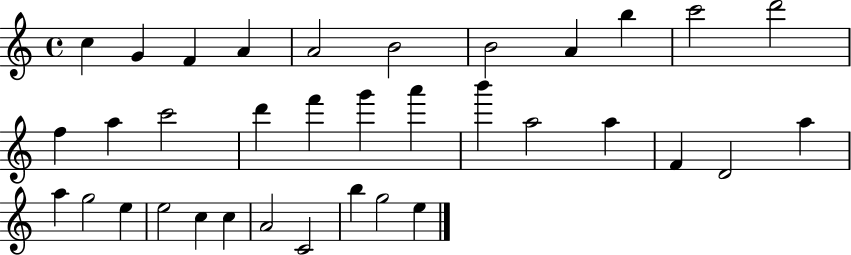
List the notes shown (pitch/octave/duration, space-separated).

C5/q G4/q F4/q A4/q A4/h B4/h B4/h A4/q B5/q C6/h D6/h F5/q A5/q C6/h D6/q F6/q G6/q A6/q B6/q A5/h A5/q F4/q D4/h A5/q A5/q G5/h E5/q E5/h C5/q C5/q A4/h C4/h B5/q G5/h E5/q